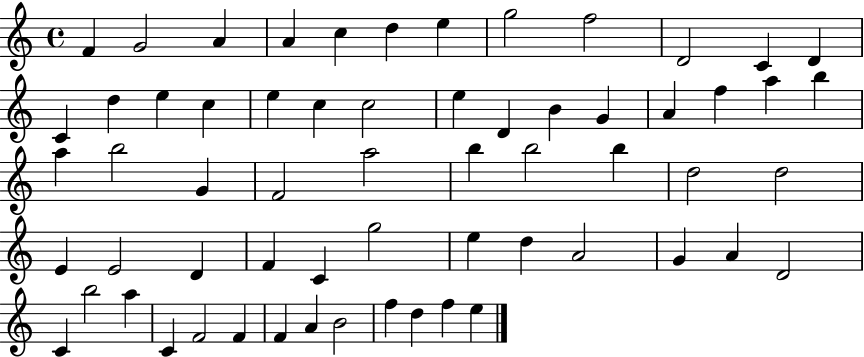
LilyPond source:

{
  \clef treble
  \time 4/4
  \defaultTimeSignature
  \key c \major
  f'4 g'2 a'4 | a'4 c''4 d''4 e''4 | g''2 f''2 | d'2 c'4 d'4 | \break c'4 d''4 e''4 c''4 | e''4 c''4 c''2 | e''4 d'4 b'4 g'4 | a'4 f''4 a''4 b''4 | \break a''4 b''2 g'4 | f'2 a''2 | b''4 b''2 b''4 | d''2 d''2 | \break e'4 e'2 d'4 | f'4 c'4 g''2 | e''4 d''4 a'2 | g'4 a'4 d'2 | \break c'4 b''2 a''4 | c'4 f'2 f'4 | f'4 a'4 b'2 | f''4 d''4 f''4 e''4 | \break \bar "|."
}